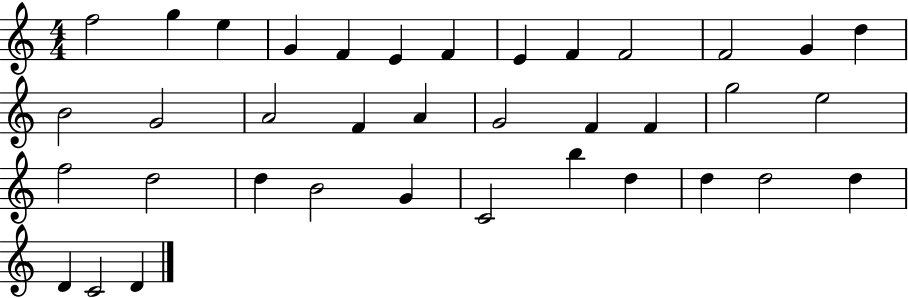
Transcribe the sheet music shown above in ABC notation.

X:1
T:
M:4/4
L:1/8
K:C
f4 g2 e2 | G2 F2 E2 F2 | E2 F2 F4 | F4 G2 d2 |
B4 G4 | A4 F2 A2 | G4 F2 F2 | g4 e4 |
f4 d4 | d2 B4 G2 | C4 b2 d2 | d2 d4 d2 |
D2 C4 D2 |]